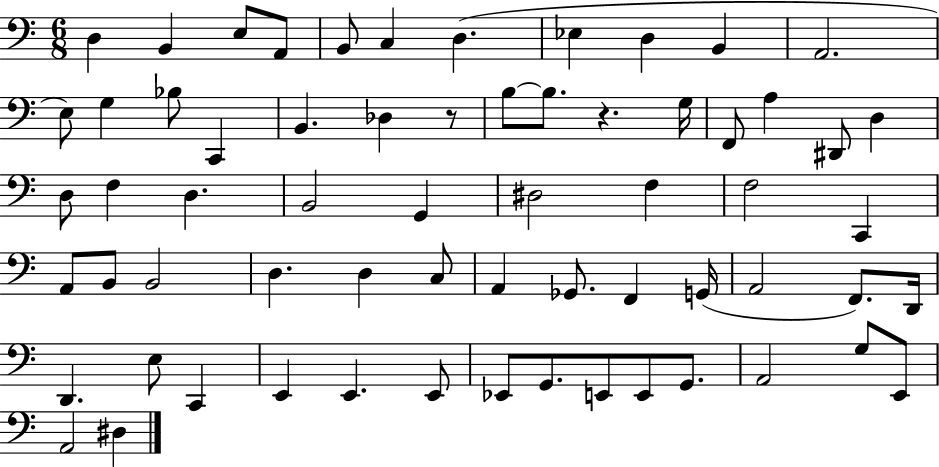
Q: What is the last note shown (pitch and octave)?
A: D#3